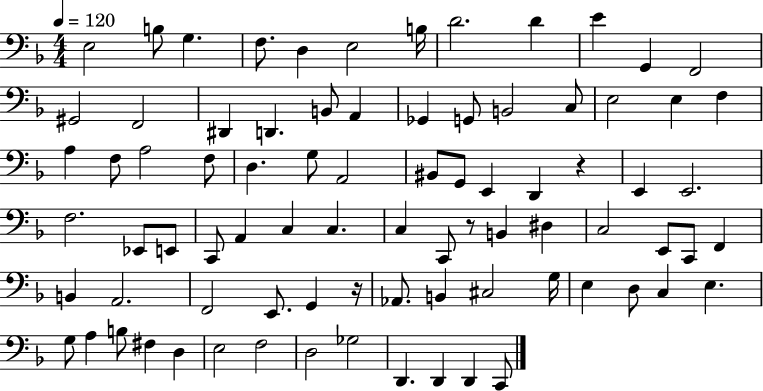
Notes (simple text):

E3/h B3/e G3/q. F3/e. D3/q E3/h B3/s D4/h. D4/q E4/q G2/q F2/h G#2/h F2/h D#2/q D2/q. B2/e A2/q Gb2/q G2/e B2/h C3/e E3/h E3/q F3/q A3/q F3/e A3/h F3/e D3/q. G3/e A2/h B#2/e G2/e E2/q D2/q R/q E2/q E2/h. F3/h. Eb2/e E2/e C2/e A2/q C3/q C3/q. C3/q C2/e R/e B2/q D#3/q C3/h E2/e C2/e F2/q B2/q A2/h. F2/h E2/e. G2/q R/s Ab2/e. B2/q C#3/h G3/s E3/q D3/e C3/q E3/q. G3/e A3/q B3/e F#3/q D3/q E3/h F3/h D3/h Gb3/h D2/q. D2/q D2/q C2/e